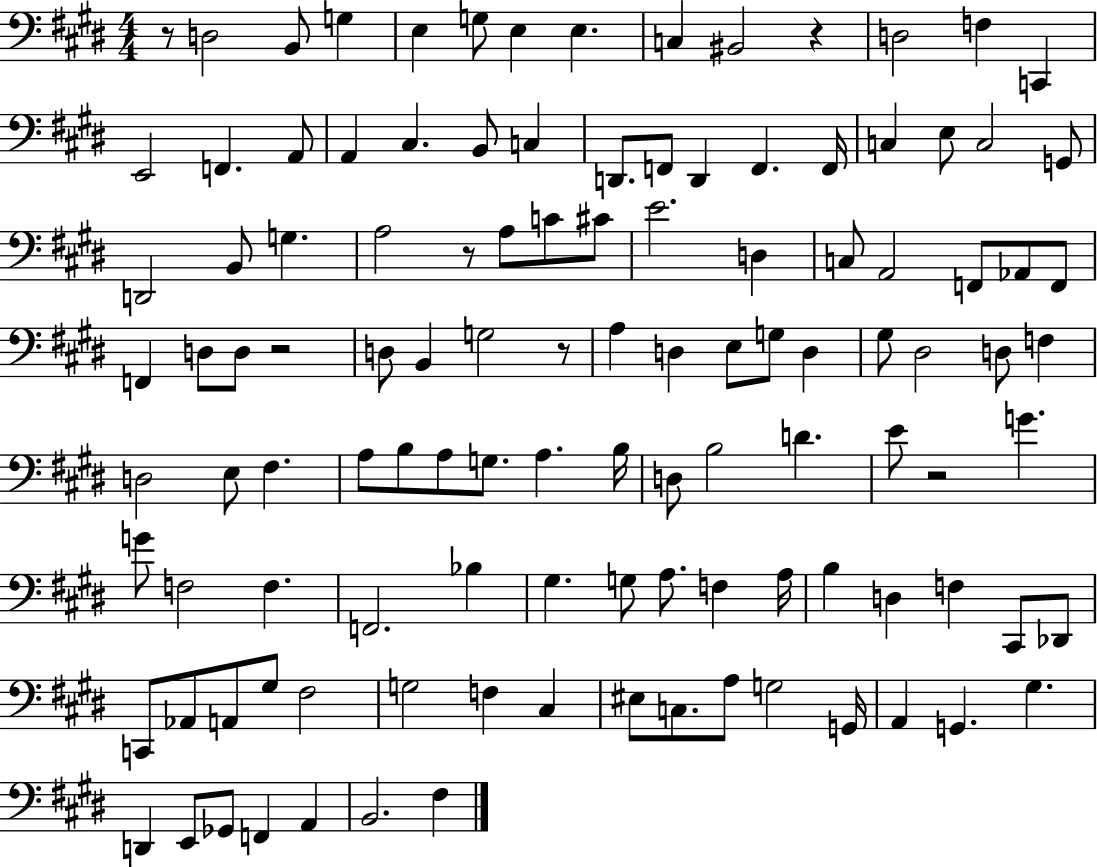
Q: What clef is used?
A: bass